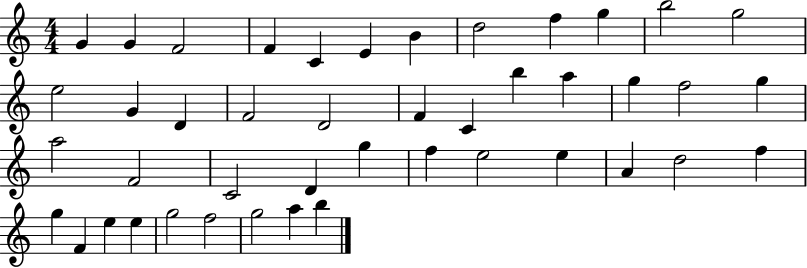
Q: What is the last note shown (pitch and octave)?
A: B5